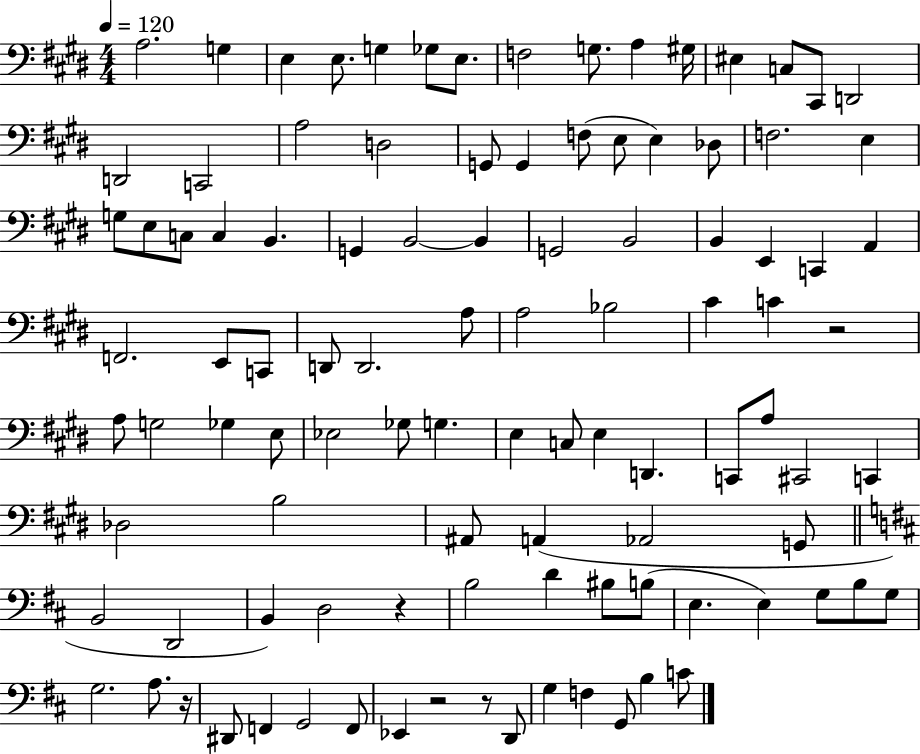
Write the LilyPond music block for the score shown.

{
  \clef bass
  \numericTimeSignature
  \time 4/4
  \key e \major
  \tempo 4 = 120
  a2. g4 | e4 e8. g4 ges8 e8. | f2 g8. a4 gis16 | eis4 c8 cis,8 d,2 | \break d,2 c,2 | a2 d2 | g,8 g,4 f8( e8 e4) des8 | f2. e4 | \break g8 e8 c8 c4 b,4. | g,4 b,2~ b,4 | g,2 b,2 | b,4 e,4 c,4 a,4 | \break f,2. e,8 c,8 | d,8 d,2. a8 | a2 bes2 | cis'4 c'4 r2 | \break a8 g2 ges4 e8 | ees2 ges8 g4. | e4 c8 e4 d,4. | c,8 a8 cis,2 c,4 | \break des2 b2 | ais,8 a,4( aes,2 g,8 | \bar "||" \break \key b \minor b,2 d,2 | b,4) d2 r4 | b2 d'4 bis8 b8( | e4. e4) g8 b8 g8 | \break g2. a8. r16 | dis,8 f,4 g,2 f,8 | ees,4 r2 r8 d,8 | g4 f4 g,8 b4 c'8 | \break \bar "|."
}